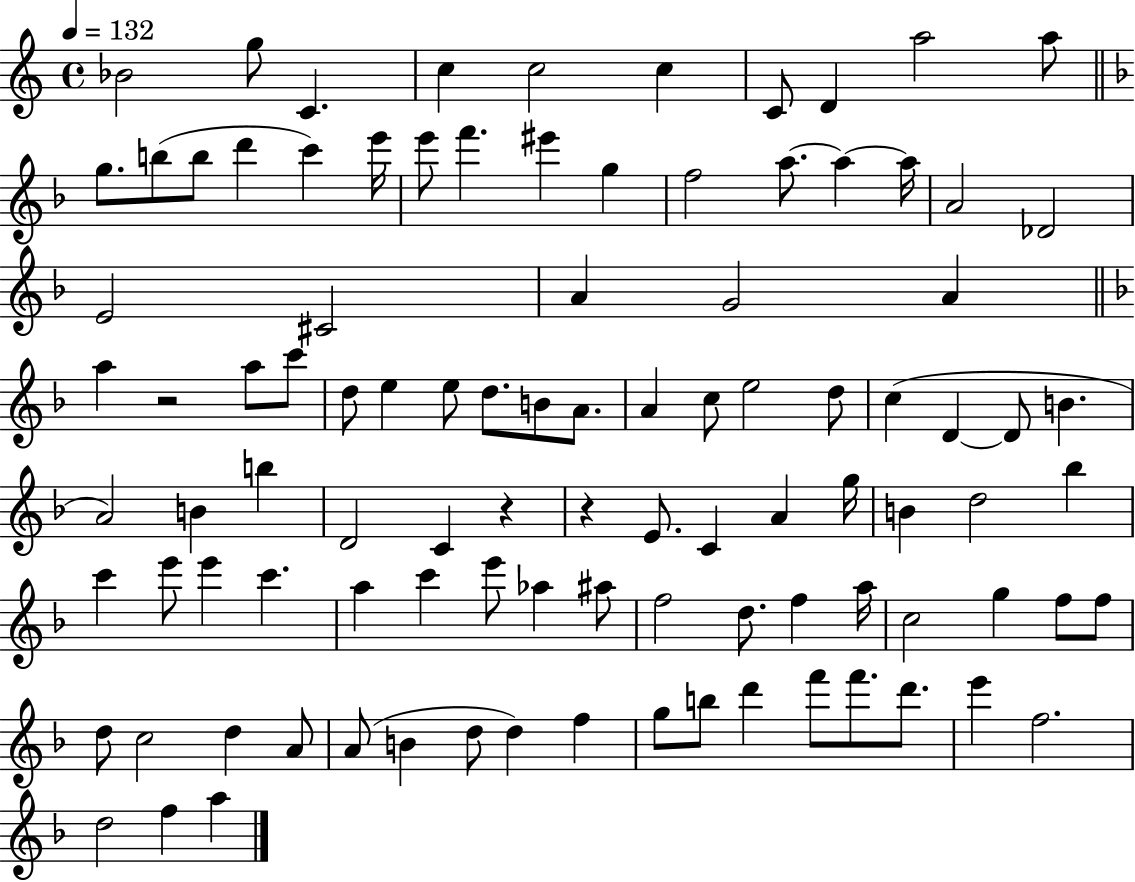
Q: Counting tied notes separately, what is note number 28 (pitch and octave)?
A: C#4